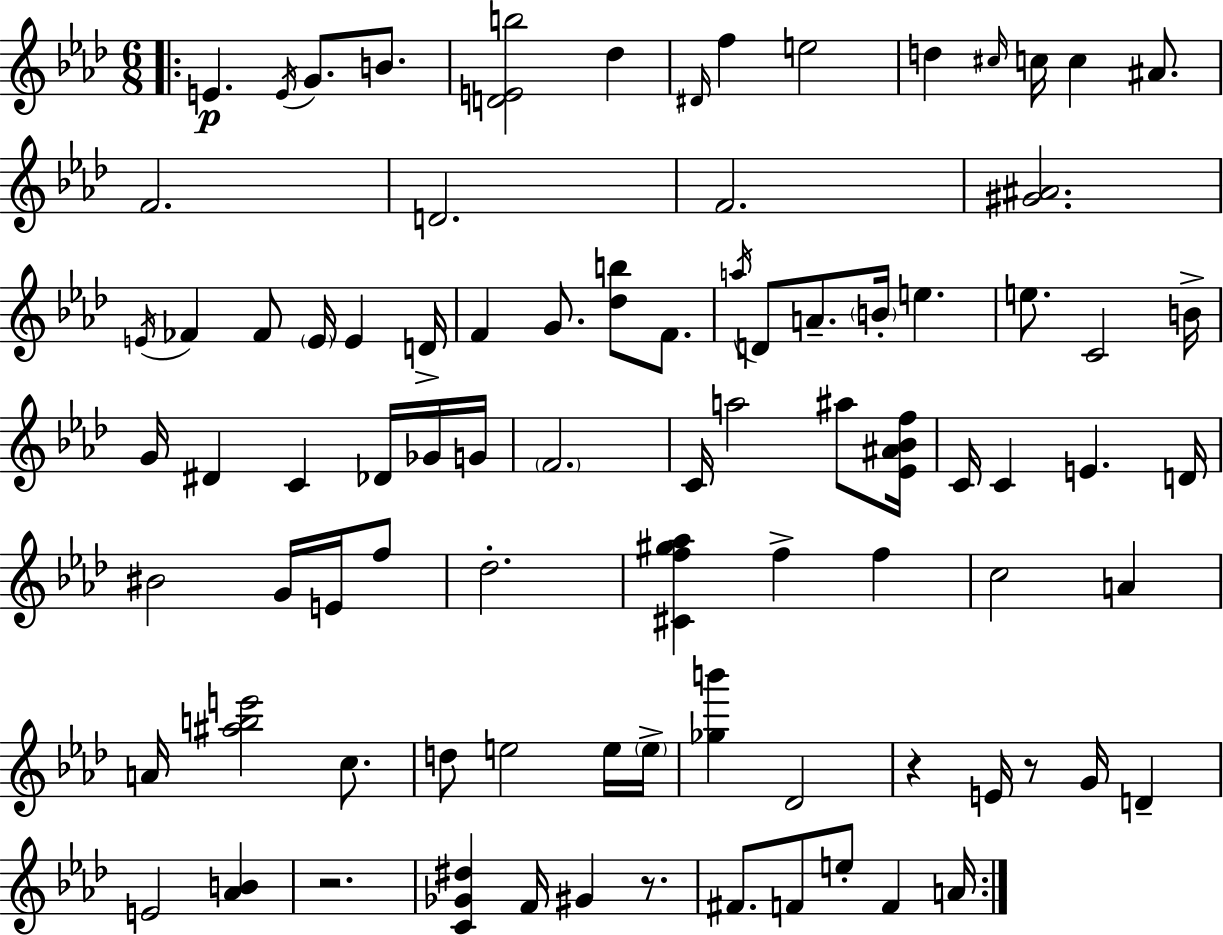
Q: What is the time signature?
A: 6/8